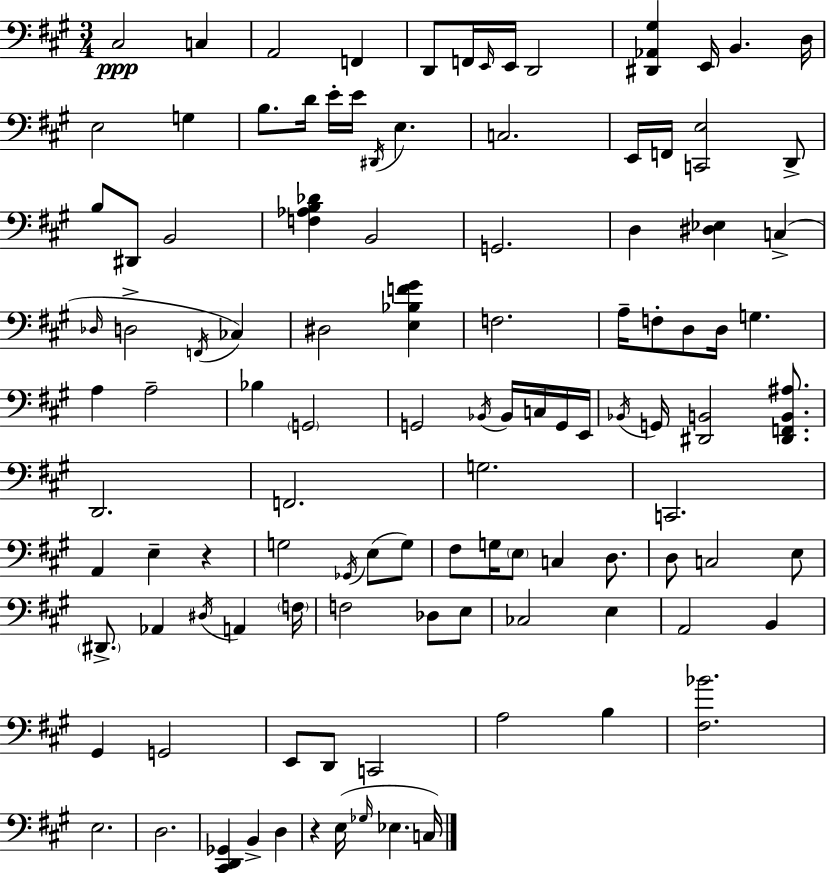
X:1
T:
M:3/4
L:1/8
K:A clef=bass
!ppp!C,4 =C,2 | A,,4 =F,,2 | D,, =F,,/2 {E,,/2} E,,/2 D,,4 | [^D,,_A,,G,]2 E,,/2 B,,3 =D,/2 |
E,4 =G,2 | B,3/2 D/2 .E/2 E/2 {/^D,,/2} E,3 | =C,6 | E,,/2 =F,,/2 [=C,,E,]4 !accent!D,, |
B, ^D,, B,,4 | [=F,_A,B,_D]2 B,,4 | =G,,6 | D,2 [^D,_E,]2 (!accent!=C,2 |
{_D,/2} !accent!=D,4 {/=F,,/2} _C,2) | ^D,4 [E,_B,=FG]2 | =F,6 | !tenuto!A,/2 .=F, D, D,/2 =G,3 |
A,2 !tenuto!A,4 | _B,2 =G,,4 | =G,,4 {/_B,,/2} _B,,/2 =C,/2 =G,,/2 E,,/2 | {/_B,,/2} =G,,/2 [^D,,=B,,]4 [^D,,=F,,=B,,^A,]3/2 |
D,,6 | =F,,6 | =G,6 | =C,,6 |
A,,2 !tenuto!E,2 z2 | =G,4 {/_G,,/2} (E, =G,) | F, =G,/2 E, =C,2 D,3/2 | D, =C,4 E, |
!accent!^D,,3/2 _A,,2 {/^D,/2} =A,,2 =F,/2 | =F,4 _D, E, | _C,4 E,2 | A,,4 B,,2 |
G,,2 =G,,4 | E,, D,, =C,,4 | A,4 B,2 | [F,_B]6 |
E,6 | D,6 | [C,,D,,_G,,]2 !accent!B,,2 D,2 | z2 (E,/2 {_G,/2} _E,3 =C,/2) |]